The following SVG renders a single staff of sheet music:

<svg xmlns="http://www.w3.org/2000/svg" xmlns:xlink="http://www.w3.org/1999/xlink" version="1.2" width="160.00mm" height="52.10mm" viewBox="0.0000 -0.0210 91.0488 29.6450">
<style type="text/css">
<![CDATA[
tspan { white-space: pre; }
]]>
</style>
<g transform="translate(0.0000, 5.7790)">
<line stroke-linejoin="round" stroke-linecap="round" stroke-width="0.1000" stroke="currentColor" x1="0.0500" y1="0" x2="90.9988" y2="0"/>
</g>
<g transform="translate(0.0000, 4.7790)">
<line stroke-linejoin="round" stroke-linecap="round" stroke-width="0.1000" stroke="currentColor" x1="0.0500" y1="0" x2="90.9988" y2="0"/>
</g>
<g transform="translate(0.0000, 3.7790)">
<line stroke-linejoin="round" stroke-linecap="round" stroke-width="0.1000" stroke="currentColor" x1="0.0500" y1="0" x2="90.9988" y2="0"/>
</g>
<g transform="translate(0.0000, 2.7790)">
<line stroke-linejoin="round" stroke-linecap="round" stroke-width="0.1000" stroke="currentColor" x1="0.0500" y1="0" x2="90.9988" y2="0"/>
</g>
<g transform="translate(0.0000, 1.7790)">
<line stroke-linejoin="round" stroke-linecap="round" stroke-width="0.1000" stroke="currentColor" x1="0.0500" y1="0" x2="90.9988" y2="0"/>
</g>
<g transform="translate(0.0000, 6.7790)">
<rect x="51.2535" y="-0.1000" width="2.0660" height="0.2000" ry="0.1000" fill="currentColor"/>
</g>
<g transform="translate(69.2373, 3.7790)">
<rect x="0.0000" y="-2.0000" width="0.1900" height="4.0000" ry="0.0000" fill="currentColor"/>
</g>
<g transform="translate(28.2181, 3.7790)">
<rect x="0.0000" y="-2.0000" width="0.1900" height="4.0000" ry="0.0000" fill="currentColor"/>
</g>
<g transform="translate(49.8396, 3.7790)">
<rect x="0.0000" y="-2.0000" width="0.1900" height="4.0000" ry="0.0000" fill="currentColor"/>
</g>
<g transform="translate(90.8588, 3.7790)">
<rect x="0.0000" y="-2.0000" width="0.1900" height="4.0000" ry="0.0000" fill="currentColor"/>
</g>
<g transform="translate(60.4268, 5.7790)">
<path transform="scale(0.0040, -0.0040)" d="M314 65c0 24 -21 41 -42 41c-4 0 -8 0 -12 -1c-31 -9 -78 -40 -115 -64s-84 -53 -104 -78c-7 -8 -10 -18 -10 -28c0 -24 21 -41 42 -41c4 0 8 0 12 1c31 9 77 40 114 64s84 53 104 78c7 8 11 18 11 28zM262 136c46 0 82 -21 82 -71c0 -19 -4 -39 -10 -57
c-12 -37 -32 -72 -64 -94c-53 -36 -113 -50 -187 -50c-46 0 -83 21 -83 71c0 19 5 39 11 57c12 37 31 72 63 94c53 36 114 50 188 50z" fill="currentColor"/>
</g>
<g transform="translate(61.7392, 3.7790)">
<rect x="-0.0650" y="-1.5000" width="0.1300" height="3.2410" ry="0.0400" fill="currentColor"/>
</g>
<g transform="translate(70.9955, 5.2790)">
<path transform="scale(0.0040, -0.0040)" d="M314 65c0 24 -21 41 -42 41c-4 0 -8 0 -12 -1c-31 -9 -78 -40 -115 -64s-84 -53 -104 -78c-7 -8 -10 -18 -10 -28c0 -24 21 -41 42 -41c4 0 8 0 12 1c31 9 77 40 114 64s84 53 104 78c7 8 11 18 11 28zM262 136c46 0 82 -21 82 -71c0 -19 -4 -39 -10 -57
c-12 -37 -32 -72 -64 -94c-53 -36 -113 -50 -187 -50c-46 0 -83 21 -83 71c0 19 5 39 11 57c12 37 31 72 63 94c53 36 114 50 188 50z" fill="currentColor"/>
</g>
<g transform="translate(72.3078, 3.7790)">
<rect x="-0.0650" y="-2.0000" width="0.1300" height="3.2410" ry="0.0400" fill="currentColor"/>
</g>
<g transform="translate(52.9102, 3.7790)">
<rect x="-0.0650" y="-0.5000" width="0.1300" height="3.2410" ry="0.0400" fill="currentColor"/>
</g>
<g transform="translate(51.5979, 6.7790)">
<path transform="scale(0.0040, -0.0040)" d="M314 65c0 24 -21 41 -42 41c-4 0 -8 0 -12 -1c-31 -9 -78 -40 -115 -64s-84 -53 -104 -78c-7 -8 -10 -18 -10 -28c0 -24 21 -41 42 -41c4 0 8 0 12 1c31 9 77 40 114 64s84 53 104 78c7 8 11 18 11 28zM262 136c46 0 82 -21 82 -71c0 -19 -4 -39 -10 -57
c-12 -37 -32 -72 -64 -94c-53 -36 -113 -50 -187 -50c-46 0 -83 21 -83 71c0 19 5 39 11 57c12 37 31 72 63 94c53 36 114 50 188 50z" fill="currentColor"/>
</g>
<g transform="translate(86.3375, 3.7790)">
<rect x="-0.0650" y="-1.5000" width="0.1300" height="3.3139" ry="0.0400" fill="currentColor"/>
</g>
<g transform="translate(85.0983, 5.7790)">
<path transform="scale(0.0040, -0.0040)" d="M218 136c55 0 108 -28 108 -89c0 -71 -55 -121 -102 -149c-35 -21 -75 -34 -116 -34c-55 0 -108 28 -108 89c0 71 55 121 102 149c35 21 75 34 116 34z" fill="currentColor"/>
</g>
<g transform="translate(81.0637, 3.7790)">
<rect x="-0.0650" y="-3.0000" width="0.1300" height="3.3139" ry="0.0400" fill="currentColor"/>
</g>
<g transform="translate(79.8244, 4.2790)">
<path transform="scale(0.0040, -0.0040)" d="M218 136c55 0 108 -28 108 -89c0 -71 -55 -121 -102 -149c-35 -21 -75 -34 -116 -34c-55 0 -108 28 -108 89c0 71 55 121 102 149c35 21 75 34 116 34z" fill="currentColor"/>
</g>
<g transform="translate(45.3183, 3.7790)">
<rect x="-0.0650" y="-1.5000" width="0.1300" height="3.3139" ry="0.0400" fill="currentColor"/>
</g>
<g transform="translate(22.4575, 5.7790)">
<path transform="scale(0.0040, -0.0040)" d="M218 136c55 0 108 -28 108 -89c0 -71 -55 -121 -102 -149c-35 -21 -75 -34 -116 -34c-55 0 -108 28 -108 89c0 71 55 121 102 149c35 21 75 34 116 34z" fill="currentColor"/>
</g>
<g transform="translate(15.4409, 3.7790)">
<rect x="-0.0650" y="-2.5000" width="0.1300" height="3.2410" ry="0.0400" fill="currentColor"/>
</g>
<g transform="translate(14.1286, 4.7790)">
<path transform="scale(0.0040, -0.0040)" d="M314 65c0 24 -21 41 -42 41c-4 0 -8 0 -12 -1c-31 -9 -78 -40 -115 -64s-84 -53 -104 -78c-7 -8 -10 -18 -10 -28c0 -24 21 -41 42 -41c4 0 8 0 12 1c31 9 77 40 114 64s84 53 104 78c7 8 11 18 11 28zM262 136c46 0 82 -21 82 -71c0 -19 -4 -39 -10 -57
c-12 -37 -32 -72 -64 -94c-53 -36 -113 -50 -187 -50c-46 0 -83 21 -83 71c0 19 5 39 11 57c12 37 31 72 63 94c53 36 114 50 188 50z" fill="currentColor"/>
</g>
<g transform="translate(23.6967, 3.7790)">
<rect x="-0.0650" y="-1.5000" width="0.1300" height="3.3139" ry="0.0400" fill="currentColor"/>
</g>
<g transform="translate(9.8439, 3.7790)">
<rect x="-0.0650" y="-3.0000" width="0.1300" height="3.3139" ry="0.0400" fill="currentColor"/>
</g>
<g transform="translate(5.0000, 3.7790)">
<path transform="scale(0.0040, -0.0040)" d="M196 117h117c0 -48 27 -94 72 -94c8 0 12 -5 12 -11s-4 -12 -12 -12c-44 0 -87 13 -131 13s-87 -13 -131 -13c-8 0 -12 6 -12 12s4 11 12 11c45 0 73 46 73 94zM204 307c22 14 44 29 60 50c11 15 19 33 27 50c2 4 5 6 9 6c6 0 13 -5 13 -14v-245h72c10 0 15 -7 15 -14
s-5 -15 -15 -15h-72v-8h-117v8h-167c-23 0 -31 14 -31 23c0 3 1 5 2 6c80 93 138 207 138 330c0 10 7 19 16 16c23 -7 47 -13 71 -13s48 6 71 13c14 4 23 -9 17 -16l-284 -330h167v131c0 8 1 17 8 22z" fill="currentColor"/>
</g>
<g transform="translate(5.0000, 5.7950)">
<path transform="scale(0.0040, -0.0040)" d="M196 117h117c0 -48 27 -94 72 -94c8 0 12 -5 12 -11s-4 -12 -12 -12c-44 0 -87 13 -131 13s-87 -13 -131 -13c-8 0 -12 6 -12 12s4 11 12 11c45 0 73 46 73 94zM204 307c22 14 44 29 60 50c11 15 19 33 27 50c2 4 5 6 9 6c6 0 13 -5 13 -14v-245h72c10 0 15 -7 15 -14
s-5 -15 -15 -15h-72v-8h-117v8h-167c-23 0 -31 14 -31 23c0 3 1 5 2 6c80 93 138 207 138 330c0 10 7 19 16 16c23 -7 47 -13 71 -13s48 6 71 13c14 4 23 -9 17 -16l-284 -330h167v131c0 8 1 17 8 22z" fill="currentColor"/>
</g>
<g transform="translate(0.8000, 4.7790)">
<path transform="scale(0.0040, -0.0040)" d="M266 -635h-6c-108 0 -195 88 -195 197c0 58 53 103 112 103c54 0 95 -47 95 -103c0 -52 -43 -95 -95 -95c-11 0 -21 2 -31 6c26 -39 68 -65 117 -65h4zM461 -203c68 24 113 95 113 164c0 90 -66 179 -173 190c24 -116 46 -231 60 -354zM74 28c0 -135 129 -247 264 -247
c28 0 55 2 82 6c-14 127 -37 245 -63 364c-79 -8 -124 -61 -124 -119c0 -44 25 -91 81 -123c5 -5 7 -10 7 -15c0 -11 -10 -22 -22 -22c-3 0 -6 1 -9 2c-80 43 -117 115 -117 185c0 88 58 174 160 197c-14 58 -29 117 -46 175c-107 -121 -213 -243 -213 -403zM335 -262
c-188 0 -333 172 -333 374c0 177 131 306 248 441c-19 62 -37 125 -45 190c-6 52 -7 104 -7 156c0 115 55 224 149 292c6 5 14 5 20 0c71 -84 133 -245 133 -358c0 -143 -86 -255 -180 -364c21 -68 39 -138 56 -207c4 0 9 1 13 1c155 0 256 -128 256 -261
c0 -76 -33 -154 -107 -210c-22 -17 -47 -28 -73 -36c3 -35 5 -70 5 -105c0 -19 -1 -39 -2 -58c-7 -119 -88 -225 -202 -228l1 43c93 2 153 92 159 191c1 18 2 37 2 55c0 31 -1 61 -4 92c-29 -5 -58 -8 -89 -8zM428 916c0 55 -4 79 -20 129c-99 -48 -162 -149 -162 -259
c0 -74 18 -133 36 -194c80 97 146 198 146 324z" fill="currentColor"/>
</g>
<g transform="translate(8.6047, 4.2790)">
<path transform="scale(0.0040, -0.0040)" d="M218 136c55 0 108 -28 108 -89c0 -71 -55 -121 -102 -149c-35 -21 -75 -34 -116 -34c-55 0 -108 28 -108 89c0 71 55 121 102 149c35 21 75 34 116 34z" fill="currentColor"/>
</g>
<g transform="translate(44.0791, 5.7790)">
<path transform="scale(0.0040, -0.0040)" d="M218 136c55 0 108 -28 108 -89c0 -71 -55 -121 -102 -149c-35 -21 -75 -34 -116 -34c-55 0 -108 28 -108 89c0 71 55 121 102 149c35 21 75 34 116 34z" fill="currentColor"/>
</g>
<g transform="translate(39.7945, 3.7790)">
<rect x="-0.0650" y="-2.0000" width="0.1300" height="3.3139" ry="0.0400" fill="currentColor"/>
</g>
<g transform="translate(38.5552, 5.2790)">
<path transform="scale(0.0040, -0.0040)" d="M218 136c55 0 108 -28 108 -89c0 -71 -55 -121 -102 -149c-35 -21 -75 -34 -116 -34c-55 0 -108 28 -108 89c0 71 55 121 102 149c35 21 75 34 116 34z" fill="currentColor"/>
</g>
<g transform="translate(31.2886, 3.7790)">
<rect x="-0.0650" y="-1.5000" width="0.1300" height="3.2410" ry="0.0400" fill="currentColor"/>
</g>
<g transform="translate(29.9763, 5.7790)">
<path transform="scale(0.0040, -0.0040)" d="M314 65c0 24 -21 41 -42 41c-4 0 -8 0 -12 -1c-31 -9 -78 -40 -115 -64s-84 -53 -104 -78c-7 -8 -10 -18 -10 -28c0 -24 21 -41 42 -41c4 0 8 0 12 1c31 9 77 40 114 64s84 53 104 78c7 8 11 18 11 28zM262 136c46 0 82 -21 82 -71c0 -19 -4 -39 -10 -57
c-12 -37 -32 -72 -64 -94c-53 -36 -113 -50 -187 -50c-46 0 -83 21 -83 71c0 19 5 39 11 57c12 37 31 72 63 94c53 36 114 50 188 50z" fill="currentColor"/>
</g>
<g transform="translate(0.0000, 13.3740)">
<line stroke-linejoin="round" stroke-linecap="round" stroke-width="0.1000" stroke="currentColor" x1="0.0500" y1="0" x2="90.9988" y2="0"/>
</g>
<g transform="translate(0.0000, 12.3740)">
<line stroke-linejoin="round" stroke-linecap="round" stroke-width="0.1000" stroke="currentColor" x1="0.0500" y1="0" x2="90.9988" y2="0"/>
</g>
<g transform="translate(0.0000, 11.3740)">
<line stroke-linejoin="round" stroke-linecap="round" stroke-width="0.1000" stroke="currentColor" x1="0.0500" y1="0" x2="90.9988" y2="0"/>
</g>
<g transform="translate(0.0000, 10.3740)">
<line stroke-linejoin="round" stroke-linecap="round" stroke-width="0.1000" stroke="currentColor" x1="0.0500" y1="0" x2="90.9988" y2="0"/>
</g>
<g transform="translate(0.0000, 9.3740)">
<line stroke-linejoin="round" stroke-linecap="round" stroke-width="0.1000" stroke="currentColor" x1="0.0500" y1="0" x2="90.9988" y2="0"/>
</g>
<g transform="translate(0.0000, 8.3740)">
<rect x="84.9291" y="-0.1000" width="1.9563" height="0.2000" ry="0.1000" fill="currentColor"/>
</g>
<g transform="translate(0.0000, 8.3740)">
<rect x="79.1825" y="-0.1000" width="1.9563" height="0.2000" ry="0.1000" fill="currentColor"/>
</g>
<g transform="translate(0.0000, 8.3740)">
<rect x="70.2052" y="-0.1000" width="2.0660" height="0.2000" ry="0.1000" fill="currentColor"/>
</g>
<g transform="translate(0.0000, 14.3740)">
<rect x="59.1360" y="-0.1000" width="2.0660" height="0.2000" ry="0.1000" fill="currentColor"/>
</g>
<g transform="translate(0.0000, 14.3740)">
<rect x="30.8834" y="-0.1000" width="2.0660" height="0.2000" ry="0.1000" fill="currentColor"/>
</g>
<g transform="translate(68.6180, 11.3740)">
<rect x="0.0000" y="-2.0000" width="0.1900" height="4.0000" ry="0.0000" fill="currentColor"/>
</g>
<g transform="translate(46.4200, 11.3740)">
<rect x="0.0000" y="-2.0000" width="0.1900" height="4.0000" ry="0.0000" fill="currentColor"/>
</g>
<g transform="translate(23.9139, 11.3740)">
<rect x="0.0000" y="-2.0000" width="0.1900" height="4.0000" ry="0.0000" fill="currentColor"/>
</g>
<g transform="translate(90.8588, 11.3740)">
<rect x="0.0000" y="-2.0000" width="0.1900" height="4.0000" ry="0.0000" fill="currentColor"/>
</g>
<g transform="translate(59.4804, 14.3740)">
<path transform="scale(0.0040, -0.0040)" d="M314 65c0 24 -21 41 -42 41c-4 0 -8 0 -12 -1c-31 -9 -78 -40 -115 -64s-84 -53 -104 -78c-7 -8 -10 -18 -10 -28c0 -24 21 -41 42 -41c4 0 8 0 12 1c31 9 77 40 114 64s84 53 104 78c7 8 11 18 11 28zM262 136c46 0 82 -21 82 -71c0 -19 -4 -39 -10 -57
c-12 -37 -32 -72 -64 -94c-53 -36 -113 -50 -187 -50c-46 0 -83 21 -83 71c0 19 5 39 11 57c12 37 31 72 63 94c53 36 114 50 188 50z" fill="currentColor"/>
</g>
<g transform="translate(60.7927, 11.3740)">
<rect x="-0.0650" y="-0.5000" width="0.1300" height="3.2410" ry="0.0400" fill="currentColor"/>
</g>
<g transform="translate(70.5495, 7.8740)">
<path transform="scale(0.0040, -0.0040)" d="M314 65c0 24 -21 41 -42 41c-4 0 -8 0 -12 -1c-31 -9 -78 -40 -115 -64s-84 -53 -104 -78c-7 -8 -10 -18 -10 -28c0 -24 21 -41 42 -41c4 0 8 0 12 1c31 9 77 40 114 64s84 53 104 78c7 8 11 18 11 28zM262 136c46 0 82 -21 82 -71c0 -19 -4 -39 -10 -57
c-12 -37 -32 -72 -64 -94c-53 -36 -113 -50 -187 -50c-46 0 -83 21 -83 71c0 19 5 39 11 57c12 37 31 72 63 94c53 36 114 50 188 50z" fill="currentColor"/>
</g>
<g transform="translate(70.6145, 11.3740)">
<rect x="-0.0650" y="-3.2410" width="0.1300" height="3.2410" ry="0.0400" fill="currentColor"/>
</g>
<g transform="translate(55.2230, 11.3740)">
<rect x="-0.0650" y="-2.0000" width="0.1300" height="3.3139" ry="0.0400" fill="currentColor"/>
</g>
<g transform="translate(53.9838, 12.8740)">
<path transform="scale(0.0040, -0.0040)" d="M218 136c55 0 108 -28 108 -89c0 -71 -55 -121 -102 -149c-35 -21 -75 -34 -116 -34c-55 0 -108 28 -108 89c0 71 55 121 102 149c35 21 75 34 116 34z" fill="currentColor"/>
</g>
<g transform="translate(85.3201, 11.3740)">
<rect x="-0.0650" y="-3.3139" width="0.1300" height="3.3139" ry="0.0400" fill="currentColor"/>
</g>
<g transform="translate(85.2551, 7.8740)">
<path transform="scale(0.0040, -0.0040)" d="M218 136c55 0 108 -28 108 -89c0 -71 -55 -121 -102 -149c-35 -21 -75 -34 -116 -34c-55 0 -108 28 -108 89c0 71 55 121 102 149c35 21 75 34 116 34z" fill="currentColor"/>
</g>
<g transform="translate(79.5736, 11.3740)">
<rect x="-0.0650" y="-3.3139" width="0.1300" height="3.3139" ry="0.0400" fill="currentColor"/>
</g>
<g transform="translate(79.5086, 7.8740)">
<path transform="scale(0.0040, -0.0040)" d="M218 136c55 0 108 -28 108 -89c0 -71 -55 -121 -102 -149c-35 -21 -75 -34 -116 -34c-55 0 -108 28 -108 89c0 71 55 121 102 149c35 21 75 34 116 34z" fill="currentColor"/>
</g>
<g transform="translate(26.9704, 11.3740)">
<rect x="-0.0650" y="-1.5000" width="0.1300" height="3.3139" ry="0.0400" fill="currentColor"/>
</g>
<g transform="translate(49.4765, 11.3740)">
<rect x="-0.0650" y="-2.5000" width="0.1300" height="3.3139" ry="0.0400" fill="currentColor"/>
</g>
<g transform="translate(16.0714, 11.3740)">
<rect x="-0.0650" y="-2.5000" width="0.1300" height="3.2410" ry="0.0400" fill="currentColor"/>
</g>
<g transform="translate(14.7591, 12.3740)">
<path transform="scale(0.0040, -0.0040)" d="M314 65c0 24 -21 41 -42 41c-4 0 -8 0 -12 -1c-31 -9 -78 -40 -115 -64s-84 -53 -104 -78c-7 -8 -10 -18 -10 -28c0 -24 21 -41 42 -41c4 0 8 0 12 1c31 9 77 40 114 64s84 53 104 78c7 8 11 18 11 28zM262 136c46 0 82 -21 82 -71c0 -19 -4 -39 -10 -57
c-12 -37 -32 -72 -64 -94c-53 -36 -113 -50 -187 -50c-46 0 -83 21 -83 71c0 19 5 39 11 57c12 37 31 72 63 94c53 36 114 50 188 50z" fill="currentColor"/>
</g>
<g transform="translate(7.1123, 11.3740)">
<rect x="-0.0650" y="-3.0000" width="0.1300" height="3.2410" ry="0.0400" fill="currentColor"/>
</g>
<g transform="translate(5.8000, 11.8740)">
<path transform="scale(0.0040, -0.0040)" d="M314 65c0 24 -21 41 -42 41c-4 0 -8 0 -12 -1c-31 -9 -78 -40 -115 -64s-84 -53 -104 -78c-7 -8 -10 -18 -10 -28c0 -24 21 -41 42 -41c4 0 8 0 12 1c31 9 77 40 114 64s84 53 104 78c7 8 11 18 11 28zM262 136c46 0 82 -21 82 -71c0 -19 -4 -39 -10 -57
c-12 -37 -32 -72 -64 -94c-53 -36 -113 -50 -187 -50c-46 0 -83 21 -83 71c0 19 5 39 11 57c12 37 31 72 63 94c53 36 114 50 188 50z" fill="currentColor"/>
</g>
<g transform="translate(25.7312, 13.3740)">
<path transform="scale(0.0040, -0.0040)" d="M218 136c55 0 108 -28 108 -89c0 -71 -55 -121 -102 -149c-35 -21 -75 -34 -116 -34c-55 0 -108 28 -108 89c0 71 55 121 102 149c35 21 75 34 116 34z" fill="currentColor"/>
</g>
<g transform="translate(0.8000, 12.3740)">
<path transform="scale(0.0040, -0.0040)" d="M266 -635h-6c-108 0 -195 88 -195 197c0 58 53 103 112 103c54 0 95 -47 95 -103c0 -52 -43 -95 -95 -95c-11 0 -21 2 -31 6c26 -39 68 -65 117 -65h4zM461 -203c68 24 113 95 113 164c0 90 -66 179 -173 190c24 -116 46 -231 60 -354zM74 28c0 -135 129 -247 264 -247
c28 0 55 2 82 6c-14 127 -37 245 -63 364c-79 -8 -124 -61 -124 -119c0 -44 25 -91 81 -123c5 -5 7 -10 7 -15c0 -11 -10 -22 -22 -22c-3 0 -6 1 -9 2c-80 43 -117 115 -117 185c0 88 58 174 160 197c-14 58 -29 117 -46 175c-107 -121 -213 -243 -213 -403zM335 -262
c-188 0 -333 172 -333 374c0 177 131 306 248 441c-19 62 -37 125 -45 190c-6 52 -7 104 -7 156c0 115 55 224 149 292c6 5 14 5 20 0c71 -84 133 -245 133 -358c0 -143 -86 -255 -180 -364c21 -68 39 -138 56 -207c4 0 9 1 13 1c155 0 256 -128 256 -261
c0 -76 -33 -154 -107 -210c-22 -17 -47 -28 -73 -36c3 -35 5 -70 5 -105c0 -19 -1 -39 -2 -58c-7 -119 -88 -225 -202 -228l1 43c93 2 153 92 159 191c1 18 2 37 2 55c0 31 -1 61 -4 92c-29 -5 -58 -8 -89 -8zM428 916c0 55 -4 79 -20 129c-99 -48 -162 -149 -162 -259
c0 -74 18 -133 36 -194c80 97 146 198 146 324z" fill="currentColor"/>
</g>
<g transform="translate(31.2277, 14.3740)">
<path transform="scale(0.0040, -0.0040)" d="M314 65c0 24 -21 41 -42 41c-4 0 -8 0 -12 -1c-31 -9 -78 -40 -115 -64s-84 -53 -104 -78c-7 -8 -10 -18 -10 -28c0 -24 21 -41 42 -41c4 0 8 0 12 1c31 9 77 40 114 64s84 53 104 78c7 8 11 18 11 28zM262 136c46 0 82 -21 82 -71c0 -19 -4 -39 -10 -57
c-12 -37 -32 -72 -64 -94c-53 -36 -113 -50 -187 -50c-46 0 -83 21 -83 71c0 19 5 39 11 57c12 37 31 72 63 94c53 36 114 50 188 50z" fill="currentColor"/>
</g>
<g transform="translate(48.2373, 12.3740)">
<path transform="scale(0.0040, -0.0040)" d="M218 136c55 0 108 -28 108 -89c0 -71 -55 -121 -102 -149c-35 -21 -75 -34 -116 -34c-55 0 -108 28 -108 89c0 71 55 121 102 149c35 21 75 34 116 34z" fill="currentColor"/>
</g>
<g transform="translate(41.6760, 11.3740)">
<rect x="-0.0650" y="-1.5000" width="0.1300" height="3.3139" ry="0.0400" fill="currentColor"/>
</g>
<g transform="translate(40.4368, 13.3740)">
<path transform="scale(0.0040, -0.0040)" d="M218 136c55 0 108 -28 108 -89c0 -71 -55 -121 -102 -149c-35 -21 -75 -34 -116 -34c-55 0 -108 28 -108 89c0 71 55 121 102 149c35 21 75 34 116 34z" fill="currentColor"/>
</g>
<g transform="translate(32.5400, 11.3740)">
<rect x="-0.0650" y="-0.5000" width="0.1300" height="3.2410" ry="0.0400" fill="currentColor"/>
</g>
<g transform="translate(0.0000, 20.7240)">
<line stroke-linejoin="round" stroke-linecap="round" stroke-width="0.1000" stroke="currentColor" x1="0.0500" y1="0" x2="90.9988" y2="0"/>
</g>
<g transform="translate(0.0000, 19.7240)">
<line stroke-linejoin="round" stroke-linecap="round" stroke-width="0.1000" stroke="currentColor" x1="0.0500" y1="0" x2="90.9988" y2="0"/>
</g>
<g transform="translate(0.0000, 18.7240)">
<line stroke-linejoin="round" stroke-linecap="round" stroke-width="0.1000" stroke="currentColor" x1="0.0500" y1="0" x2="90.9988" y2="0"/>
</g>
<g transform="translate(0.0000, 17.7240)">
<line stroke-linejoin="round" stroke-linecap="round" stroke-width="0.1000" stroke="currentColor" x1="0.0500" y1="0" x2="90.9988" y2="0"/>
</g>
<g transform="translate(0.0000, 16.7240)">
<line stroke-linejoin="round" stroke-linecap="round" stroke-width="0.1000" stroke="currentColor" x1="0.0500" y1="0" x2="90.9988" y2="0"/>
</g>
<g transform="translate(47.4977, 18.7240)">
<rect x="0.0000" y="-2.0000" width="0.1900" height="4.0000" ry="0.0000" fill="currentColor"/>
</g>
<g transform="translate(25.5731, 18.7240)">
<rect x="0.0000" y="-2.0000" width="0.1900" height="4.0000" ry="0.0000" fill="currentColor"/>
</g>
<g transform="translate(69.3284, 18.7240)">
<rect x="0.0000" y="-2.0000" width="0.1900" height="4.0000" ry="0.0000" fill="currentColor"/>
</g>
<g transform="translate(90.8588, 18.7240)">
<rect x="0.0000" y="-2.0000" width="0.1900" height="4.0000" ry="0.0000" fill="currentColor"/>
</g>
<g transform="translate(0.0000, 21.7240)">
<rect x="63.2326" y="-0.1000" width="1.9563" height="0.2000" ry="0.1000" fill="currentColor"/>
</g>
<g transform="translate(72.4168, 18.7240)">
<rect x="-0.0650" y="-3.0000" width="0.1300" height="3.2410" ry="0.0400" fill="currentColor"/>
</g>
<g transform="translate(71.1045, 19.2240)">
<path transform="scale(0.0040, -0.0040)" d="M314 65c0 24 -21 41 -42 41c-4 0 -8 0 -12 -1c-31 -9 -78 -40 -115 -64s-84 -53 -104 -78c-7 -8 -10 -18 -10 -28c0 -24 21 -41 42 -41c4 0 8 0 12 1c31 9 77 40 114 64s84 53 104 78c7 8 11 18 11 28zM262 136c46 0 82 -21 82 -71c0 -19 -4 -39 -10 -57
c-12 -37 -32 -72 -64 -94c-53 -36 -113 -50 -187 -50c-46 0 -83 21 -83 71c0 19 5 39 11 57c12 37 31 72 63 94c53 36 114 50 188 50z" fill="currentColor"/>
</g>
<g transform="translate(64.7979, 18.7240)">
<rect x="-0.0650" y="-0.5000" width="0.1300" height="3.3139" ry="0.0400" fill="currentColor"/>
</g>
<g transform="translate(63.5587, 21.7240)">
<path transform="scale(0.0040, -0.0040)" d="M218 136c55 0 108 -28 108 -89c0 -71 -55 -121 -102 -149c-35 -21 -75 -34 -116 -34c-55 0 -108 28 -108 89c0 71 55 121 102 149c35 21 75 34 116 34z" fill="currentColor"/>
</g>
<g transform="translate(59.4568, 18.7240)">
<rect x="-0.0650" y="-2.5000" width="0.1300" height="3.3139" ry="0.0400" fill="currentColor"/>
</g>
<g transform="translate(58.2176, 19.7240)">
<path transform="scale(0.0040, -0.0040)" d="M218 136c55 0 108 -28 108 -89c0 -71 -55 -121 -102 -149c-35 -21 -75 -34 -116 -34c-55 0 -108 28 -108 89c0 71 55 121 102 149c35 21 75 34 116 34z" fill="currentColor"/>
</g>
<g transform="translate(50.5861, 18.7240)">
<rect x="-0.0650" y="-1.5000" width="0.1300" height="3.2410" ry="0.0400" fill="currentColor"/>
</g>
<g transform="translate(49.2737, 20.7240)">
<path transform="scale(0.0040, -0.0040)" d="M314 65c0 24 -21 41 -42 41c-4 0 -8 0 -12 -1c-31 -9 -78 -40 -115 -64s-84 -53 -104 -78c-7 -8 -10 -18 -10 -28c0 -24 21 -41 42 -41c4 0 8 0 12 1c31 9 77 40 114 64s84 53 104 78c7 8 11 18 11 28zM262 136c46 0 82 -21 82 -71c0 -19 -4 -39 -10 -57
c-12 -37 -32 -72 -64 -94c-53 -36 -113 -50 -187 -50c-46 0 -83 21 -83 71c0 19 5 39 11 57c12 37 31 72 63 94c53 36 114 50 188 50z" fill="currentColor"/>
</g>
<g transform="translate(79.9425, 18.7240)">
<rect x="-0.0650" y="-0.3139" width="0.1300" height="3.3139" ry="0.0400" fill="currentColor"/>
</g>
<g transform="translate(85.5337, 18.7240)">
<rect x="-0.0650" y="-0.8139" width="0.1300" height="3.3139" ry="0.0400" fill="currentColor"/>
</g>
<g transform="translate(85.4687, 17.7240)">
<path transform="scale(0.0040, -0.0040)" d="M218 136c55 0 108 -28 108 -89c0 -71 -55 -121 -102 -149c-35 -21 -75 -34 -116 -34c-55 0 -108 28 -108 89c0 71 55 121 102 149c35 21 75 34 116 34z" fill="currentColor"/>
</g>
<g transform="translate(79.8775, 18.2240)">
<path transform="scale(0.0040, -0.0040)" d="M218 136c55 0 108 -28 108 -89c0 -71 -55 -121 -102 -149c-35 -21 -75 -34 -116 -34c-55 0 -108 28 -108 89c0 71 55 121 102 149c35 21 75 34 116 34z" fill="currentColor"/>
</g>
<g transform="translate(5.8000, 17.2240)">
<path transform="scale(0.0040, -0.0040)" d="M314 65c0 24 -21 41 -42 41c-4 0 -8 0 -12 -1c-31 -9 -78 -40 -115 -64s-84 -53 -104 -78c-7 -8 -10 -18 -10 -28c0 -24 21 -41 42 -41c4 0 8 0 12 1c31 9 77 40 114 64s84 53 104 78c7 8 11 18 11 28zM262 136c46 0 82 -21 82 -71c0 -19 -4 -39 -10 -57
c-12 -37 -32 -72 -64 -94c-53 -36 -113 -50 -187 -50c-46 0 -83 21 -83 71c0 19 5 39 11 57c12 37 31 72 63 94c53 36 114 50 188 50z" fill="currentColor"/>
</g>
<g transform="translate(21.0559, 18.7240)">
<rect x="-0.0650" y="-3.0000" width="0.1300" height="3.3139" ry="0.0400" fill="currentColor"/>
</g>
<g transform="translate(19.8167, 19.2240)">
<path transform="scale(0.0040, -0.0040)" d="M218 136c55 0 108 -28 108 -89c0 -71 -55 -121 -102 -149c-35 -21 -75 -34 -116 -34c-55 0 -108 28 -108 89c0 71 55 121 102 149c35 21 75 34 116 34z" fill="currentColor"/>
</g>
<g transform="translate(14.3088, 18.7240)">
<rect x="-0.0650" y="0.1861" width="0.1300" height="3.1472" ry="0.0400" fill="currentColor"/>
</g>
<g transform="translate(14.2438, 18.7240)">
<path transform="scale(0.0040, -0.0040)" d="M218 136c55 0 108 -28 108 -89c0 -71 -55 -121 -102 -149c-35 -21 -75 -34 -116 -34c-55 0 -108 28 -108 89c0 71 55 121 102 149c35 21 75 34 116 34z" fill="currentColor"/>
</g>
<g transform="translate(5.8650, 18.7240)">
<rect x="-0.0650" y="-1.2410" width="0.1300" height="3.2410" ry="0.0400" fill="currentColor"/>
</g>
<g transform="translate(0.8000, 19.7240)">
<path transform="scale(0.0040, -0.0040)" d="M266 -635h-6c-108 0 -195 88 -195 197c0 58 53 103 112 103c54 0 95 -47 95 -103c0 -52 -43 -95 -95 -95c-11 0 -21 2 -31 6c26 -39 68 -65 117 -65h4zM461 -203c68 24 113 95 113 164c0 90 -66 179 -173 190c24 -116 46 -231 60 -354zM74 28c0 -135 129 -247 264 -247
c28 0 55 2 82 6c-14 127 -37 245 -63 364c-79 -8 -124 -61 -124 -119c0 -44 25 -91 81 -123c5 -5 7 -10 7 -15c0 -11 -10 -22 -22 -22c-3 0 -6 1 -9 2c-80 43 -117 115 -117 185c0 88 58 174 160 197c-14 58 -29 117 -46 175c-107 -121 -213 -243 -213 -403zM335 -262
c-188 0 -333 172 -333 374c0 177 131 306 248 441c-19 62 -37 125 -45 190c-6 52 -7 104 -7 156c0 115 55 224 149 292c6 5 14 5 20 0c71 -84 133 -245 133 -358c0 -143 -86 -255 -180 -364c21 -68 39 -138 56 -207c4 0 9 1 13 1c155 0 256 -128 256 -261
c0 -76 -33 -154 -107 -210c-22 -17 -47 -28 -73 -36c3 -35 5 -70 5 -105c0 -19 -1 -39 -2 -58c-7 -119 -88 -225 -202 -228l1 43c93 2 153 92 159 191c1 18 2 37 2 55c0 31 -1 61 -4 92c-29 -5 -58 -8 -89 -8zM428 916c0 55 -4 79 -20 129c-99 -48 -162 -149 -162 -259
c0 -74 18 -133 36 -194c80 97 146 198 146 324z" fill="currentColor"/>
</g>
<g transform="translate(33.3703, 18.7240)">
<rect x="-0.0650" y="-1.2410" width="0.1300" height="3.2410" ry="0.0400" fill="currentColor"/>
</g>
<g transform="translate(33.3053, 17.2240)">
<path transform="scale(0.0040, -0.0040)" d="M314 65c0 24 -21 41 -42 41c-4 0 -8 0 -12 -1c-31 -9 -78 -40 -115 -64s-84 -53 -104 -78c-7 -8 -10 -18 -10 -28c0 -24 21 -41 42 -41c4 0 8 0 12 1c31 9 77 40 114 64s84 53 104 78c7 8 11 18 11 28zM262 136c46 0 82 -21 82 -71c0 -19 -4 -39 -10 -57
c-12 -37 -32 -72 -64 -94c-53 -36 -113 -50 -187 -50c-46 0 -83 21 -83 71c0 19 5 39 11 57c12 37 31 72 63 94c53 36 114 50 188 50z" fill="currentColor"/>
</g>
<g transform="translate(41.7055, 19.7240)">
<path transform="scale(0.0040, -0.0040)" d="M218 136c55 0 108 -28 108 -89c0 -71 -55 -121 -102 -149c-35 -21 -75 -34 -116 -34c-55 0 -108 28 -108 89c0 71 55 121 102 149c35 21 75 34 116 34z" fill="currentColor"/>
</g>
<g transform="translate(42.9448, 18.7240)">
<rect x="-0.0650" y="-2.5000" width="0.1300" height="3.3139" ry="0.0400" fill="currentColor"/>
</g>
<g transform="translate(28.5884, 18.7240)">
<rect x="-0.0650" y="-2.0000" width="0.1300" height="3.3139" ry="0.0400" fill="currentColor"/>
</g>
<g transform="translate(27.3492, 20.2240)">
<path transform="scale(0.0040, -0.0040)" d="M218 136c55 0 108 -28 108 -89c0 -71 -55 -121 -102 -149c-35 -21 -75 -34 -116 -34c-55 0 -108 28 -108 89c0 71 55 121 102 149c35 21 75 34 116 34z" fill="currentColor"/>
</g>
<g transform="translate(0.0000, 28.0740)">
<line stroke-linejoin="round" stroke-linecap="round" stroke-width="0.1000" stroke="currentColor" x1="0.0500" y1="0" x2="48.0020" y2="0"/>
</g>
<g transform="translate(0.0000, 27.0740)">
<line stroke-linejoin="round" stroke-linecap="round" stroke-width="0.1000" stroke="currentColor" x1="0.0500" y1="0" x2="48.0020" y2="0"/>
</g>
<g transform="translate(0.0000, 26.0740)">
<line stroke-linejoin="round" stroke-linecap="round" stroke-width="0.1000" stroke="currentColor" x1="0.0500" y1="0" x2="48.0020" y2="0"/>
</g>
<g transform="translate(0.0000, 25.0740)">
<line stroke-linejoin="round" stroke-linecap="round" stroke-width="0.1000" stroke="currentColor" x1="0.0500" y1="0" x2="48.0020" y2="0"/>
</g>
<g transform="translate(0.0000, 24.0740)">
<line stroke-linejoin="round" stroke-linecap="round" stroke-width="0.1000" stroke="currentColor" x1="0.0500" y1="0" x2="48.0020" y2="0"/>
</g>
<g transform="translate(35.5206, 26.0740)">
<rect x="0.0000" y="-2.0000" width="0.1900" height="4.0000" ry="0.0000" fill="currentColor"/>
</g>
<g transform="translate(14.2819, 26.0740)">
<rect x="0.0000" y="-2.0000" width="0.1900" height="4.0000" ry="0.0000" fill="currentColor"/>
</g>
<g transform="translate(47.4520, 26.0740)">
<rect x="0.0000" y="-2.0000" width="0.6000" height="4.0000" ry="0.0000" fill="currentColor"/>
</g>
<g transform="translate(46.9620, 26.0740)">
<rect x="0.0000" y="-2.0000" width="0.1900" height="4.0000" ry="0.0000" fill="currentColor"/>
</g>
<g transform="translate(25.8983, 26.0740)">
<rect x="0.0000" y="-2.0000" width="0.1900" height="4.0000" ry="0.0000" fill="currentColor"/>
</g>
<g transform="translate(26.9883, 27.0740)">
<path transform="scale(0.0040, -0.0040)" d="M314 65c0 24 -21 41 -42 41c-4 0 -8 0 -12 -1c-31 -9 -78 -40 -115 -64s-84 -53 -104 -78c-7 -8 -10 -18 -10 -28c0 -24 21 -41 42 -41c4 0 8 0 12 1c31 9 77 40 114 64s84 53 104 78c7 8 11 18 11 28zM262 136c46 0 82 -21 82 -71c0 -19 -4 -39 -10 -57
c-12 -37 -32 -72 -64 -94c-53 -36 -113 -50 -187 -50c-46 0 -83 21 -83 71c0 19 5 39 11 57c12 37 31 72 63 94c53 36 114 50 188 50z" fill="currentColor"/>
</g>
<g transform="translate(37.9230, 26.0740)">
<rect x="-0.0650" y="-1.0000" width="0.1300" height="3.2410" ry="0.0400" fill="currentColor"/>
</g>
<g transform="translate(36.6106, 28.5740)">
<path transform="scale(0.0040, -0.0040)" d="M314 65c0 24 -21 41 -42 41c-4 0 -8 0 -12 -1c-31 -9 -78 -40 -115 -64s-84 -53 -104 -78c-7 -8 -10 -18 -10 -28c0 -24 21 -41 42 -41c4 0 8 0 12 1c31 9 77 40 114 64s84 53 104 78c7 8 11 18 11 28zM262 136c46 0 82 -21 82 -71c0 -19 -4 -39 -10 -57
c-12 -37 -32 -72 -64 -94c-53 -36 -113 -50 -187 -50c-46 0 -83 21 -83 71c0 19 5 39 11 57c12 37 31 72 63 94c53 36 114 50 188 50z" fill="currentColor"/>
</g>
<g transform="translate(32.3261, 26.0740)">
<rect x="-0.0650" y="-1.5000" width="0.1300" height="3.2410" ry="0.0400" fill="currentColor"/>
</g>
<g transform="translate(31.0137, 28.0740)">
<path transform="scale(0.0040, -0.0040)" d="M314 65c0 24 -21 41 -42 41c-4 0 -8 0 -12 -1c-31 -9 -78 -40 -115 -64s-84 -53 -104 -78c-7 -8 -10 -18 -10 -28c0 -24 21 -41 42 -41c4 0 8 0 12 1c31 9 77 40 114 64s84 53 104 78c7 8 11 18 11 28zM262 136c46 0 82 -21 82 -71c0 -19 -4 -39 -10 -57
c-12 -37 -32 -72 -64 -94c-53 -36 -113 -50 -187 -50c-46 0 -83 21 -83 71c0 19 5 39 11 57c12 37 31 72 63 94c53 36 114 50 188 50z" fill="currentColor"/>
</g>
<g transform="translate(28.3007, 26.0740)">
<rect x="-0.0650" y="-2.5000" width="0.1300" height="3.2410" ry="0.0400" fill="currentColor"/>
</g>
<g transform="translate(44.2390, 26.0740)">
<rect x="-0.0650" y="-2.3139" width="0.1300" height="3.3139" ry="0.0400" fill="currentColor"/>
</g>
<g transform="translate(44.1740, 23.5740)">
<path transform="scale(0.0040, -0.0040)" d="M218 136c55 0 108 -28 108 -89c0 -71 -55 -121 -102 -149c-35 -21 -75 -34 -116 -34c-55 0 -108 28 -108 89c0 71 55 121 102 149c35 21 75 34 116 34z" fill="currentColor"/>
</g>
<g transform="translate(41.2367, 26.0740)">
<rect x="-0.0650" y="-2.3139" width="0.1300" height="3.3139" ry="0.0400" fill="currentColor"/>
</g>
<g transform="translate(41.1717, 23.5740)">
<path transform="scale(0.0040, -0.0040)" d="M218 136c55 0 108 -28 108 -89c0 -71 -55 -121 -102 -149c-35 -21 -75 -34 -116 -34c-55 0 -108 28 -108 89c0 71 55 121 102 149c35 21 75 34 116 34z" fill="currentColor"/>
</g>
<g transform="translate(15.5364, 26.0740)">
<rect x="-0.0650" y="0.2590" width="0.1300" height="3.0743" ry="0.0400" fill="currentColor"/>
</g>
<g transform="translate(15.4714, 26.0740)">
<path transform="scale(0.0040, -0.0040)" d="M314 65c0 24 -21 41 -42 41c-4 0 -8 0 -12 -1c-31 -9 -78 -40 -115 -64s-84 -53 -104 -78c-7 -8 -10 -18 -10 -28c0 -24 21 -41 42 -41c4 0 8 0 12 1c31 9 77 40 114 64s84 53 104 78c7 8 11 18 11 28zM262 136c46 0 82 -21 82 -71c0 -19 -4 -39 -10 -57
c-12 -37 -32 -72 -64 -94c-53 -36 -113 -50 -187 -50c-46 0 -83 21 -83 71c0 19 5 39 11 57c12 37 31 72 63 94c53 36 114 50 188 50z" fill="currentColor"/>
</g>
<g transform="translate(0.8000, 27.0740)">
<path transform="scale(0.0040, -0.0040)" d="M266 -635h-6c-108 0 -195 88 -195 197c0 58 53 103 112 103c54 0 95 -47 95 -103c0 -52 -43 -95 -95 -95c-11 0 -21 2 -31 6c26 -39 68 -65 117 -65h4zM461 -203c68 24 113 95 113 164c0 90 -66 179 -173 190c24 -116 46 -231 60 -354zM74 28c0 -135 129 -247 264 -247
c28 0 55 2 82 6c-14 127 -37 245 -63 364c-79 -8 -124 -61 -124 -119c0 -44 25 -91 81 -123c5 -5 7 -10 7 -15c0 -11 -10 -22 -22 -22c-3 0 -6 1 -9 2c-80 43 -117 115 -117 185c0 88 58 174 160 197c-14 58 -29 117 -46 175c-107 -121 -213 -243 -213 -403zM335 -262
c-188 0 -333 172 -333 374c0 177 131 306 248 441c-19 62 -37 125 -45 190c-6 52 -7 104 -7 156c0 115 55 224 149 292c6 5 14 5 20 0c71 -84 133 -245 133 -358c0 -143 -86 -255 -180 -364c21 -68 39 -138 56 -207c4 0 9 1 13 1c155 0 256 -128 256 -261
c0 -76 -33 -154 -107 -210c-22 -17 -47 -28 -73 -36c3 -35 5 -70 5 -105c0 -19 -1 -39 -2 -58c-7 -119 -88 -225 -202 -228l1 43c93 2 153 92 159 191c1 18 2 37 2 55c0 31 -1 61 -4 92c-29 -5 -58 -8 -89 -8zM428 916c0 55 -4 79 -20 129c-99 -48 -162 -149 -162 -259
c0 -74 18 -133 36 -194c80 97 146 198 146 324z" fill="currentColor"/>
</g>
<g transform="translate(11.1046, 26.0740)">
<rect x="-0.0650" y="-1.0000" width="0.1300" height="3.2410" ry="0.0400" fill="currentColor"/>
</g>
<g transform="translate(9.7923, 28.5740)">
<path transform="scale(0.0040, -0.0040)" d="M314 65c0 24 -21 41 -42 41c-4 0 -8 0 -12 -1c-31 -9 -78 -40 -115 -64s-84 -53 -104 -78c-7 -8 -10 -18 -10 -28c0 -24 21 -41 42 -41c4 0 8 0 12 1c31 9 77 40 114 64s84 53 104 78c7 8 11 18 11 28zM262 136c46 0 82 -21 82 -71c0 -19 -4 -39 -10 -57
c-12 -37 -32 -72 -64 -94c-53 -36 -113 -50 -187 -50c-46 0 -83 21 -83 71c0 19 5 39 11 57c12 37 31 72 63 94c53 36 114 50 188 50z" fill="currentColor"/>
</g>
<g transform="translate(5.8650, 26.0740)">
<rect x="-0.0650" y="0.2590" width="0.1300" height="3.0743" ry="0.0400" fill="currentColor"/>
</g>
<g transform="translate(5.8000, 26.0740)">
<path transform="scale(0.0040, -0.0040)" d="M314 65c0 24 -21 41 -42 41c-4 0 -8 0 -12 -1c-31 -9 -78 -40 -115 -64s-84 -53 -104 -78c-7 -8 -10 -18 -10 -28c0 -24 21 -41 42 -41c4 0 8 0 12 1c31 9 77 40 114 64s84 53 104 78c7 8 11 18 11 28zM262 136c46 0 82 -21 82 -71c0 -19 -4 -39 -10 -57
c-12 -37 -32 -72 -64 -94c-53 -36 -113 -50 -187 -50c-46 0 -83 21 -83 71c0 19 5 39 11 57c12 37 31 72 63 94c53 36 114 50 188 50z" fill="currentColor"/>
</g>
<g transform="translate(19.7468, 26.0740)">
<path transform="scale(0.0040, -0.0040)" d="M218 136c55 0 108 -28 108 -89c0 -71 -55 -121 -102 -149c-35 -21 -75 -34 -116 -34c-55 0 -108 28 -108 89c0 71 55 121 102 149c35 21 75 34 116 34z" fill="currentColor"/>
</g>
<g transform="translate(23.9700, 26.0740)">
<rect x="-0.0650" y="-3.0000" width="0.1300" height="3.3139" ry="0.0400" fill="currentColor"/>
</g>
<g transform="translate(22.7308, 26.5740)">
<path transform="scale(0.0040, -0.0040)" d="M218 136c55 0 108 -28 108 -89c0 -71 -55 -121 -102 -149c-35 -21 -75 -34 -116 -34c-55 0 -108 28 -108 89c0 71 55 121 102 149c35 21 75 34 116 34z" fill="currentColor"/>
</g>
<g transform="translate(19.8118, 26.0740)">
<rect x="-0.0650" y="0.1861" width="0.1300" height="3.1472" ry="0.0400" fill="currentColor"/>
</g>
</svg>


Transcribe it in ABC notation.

X:1
T:
M:4/4
L:1/8
K:C
A2 G4 E2 | E4 F2 E2 | C4 E4 | F4 A2 E2 |
A4 G4 | E2 C4 E2 | G2 F2 C4 | b4 b2 b2 |
e4 B2 A2 | F2 e4 G2 | E4 G2 C2 | A4 c2 d2 |
B4 D4 | B4 B2 A2 | G4 E4 | D4 g2 g2 |]